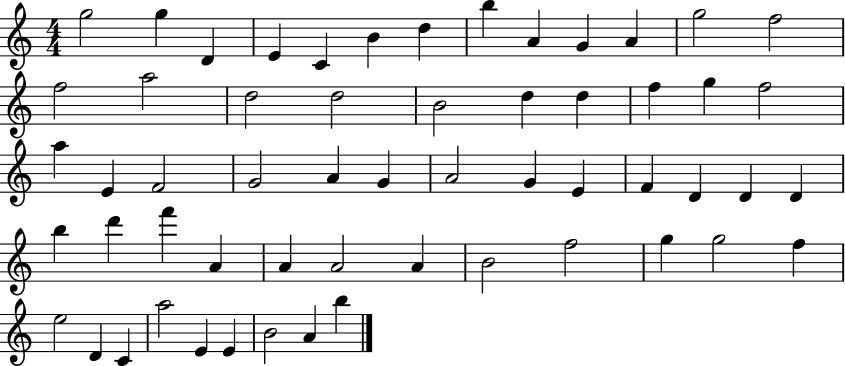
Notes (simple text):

G5/h G5/q D4/q E4/q C4/q B4/q D5/q B5/q A4/q G4/q A4/q G5/h F5/h F5/h A5/h D5/h D5/h B4/h D5/q D5/q F5/q G5/q F5/h A5/q E4/q F4/h G4/h A4/q G4/q A4/h G4/q E4/q F4/q D4/q D4/q D4/q B5/q D6/q F6/q A4/q A4/q A4/h A4/q B4/h F5/h G5/q G5/h F5/q E5/h D4/q C4/q A5/h E4/q E4/q B4/h A4/q B5/q